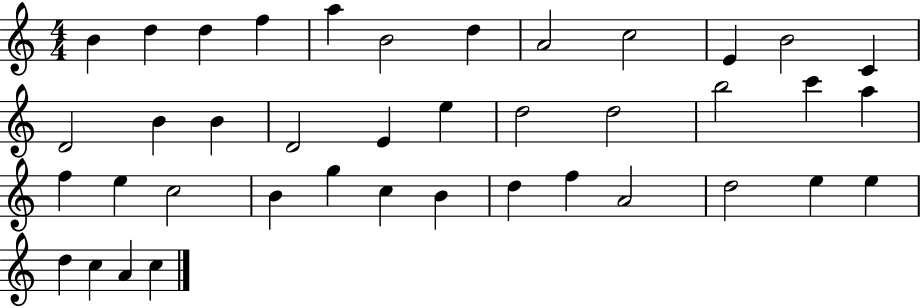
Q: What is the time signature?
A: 4/4